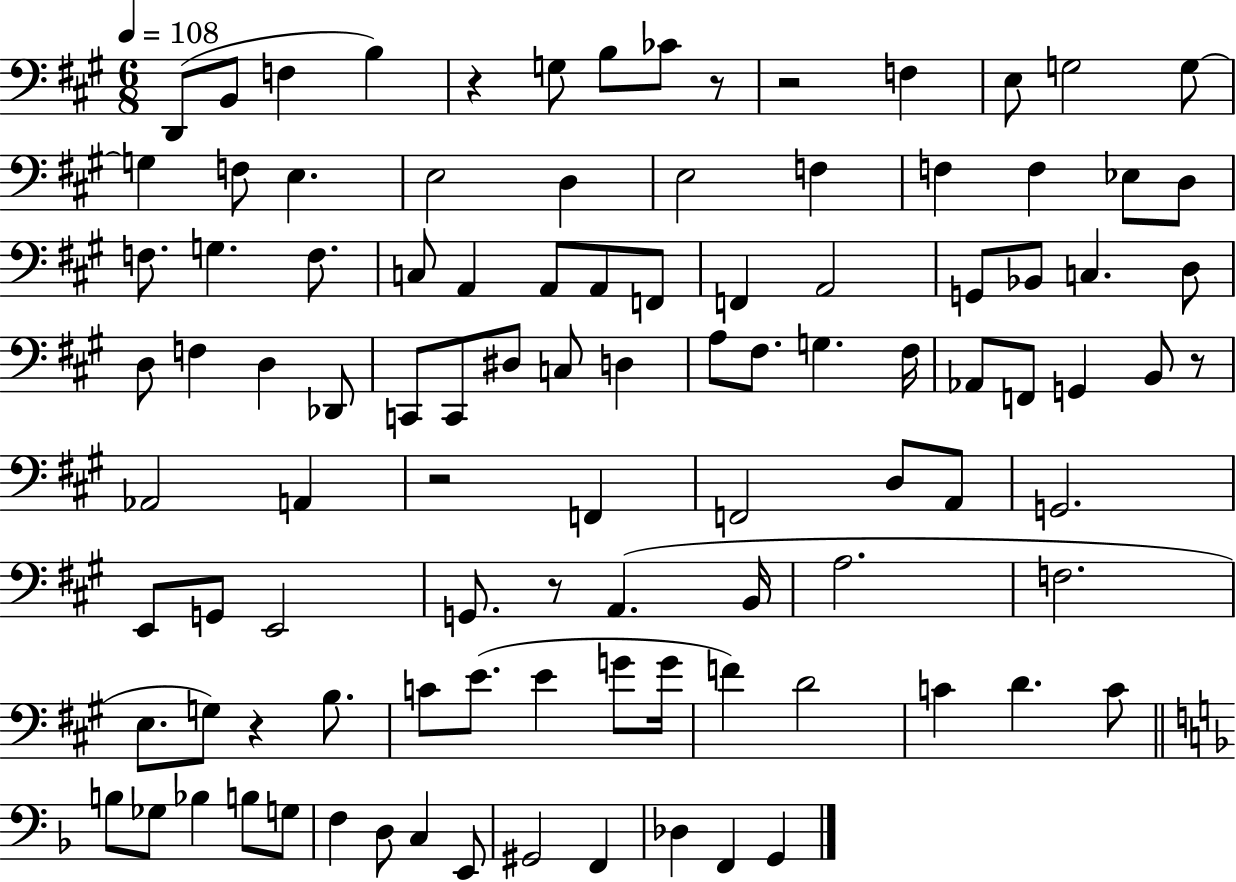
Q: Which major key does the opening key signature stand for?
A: A major